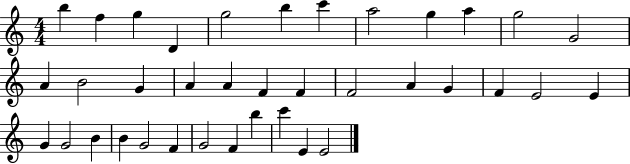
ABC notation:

X:1
T:
M:4/4
L:1/8
K:C
b2 f2 g2 D2 | g4 b2 c'2 | a4 g2 a2 | g4 G4 |
A2 B4 G2 | A2 A2 F2 F2 | F4 A2 G2 | F2 E4 E2 |
G2 G4 B2 | B2 G4 F2 | G4 F2 b2 | c'2 E2 E4 |]